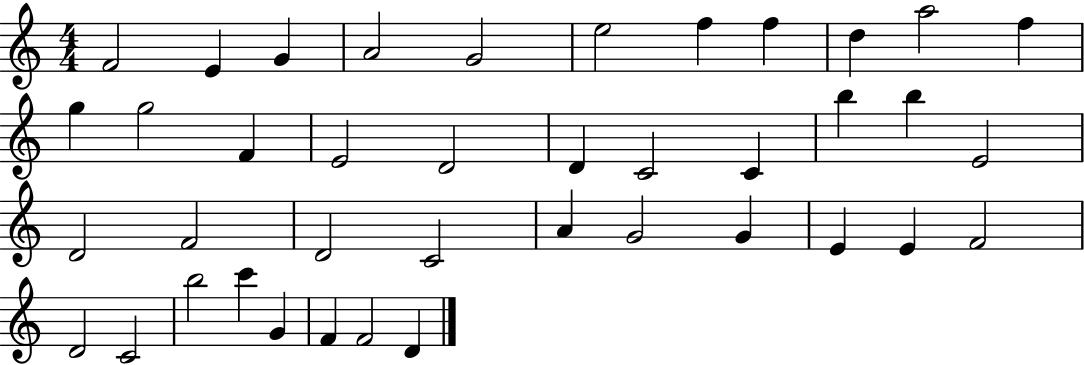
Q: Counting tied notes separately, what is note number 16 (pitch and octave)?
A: D4